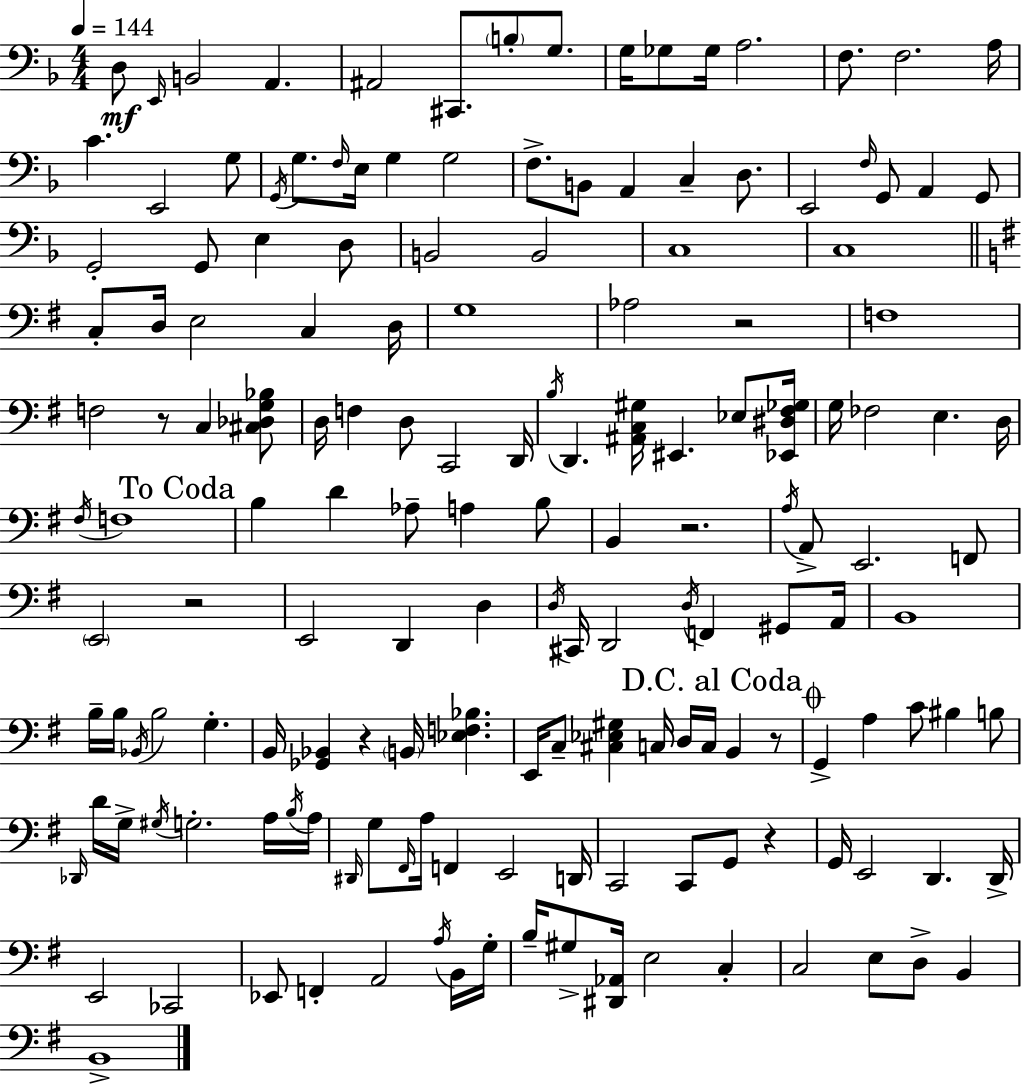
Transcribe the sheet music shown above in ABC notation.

X:1
T:
M:4/4
L:1/8
Q:1/4=144
K:F clef=bass
!mf!D, {E,,/2} =B,,4 A,,3 | ^A,,4 ^C,,3/2 .=B, G,3/2 | G,/2 _G, _G,/2 A,6 | F,3/2 F,6 A,/2 |
C3 E,,4 G, | {/G,,/2} G,3/2 {F,/2} E,/2 G,2 G,4 | !accent!F,3/2 =B,, A,,2 !tenuto!C,2 D,3/2 | E,,4 {F,/2} G,, A,,2 G,, |
.G,,4 G,, E,2 D, | =B,,4 =B,,4 | C,8 | C,8 ||
K:G clef=bass
.C, D,/2 E,4 C,2 D,/2 | G,8 | _A,4 z4 | =F,8 |
=F,4 z C,2 [^C,_D,G,_B,] | D,/2 =F,2 D, C,,4 D,,/2 | {/B,/2} D,,3 [^A,,C,^G,]/2 ^E,,3 _E, [_E,,^D,F,_G,]/2 | G,/2 _F,4 E,3 D,/2 |
{/F,/2} =F,8 "^To Coda"| B,2 D2 !tenuto!_A, =A,2 B, | B,,2 z6 | {/A,/2} !accent!A,, E,,6 =F,, |
E,,4 z4 | E,,4 D,,2 D,2 | {/D,/2} ^C,,/2 D,,4 {/D,/2} =F,,2 ^G,, A,,/2 | B,,8 |
!tenuto!B,/2 B,/2 {/_B,,/2} =B,4 .G,3 | B,,/2 [_G,,_B,,]2 z2 =B,,/2 [_E,=F,_B,]3 | E,,/2 !tenuto!C, [^C,_E,^G,]2 =C,/2 D,/2 =C,/2 B,,2 z "^D.C. al Coda"| !coda!!accent!G,,2 A,2 C ^B,2 =B, |
{_D,,/2} =D/2 !accent!G,/2 {/^G,/2} .=G,6 A,/2 {/B,/2} A,/2 | {^D,,/2} G, {F,,/2} A,/2 =F,,2 E,,4 =D,,/2 | C,,4 C,, G,, z2 | G,,/2 E,,4 D,,3 !accent!D,,/2 |
E,,4 _C,,4 | _E,, .=F,,2 A,,4 {/A,/2} B,,/2 .G,/2 | !tenuto!B,/2 !accent!^G, [^D,,_A,,]/2 E,4 .C,2 | C,4 E, !accent!D, B,,2 |
!accent!B,,8 |]